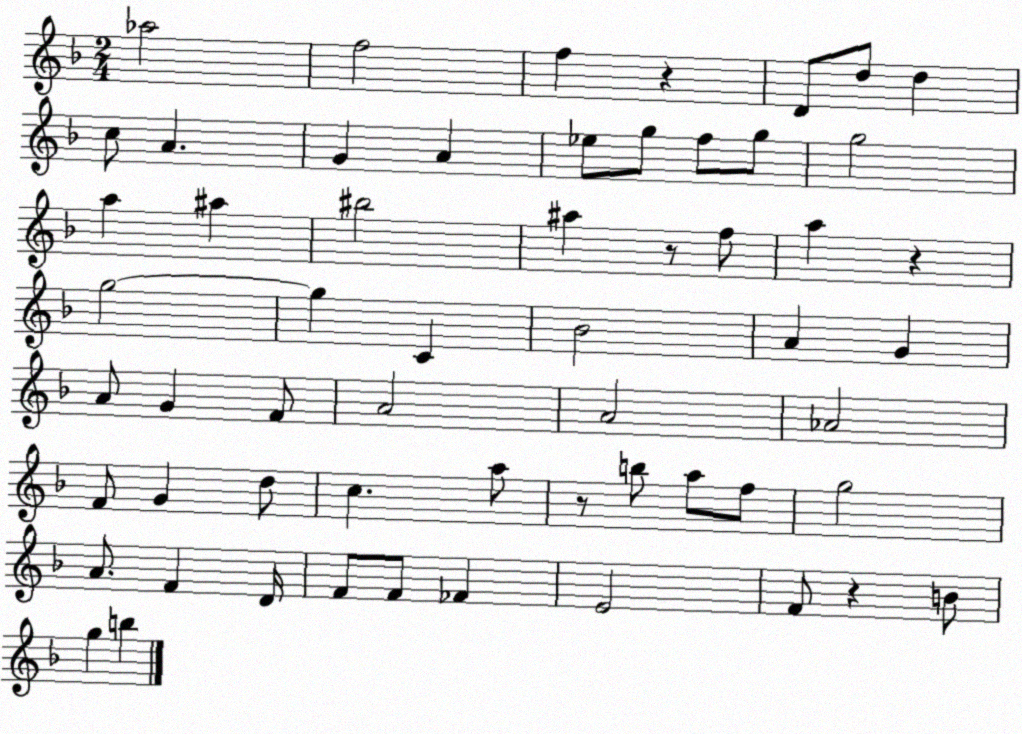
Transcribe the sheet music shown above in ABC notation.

X:1
T:
M:2/4
L:1/8
K:F
_a4 | f4 | f2 z2 | D d d2 |
c A3 | G2 A2 | _e g f g | g4 |
a2 ^a2 | ^b4 | ^a2 z f | a2 z2 |
g4- | g2 C2 | B4 | A2 G2 |
A G2 F | A4 | A4 | _A4 |
F G2 d | c3 a | z =b a f | g4 |
A3/2 F2 D/2 | F F _F2 | E4 | F z2 =B |
g2 =b2 |]